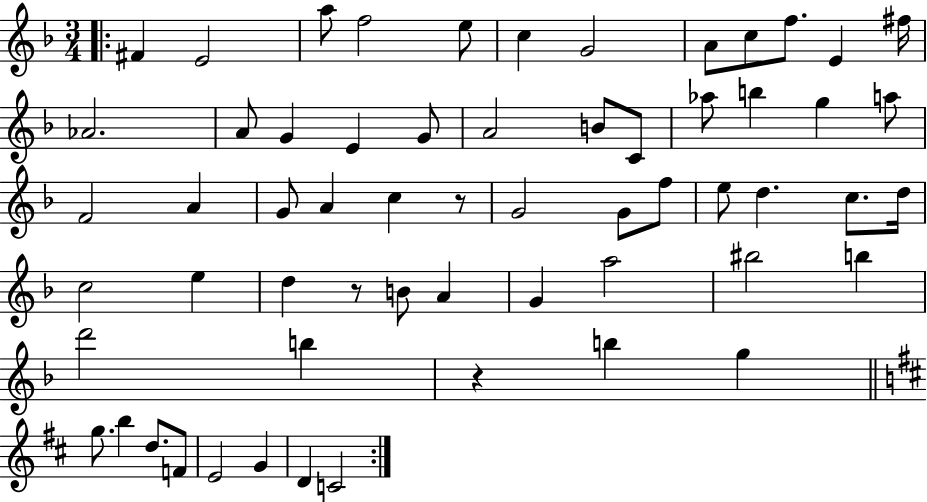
{
  \clef treble
  \numericTimeSignature
  \time 3/4
  \key f \major
  \repeat volta 2 { \bar ".|:" fis'4 e'2 | a''8 f''2 e''8 | c''4 g'2 | a'8 c''8 f''8. e'4 fis''16 | \break aes'2. | a'8 g'4 e'4 g'8 | a'2 b'8 c'8 | aes''8 b''4 g''4 a''8 | \break f'2 a'4 | g'8 a'4 c''4 r8 | g'2 g'8 f''8 | e''8 d''4. c''8. d''16 | \break c''2 e''4 | d''4 r8 b'8 a'4 | g'4 a''2 | bis''2 b''4 | \break d'''2 b''4 | r4 b''4 g''4 | \bar "||" \break \key d \major g''8. b''4 d''8. f'8 | e'2 g'4 | d'4 c'2 | }
}